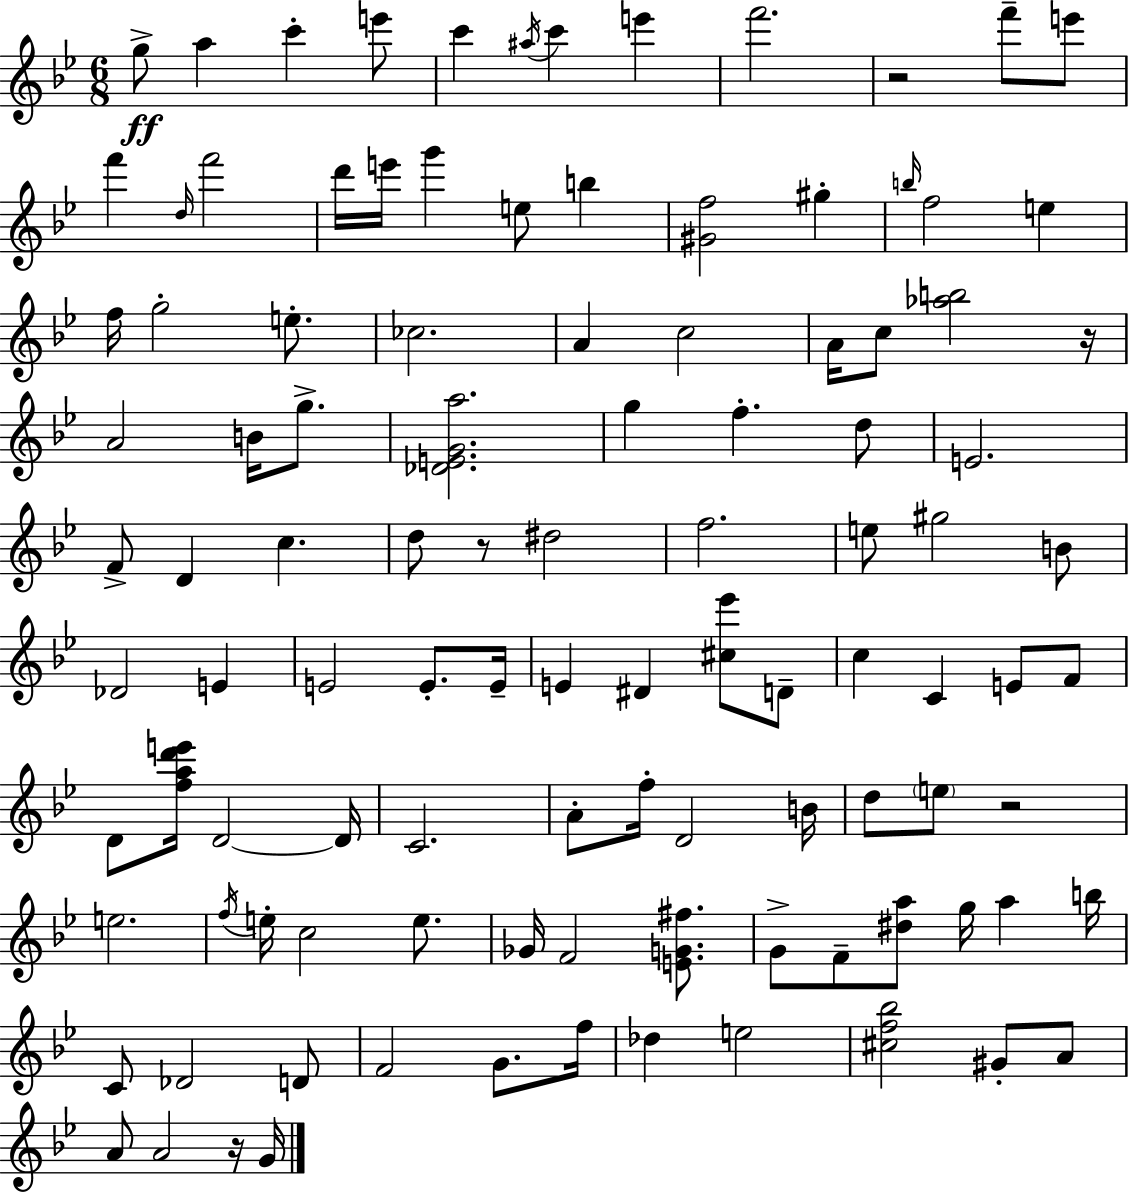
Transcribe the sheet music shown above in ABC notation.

X:1
T:
M:6/8
L:1/8
K:Gm
!ff!!accent!g a2 .c'2 =e' | c'2 {/^a/2} c'2 =e'2 | f'6 | z4 !tenuto!f' =e' |
f'2 {d/2} f'4 | d'/2 =e'/2 g'2 =e =b2 | [^Gf]4 .^g2 | {=b/2} f4 =e2 |
f/2 .g4 .=e3/2 | _c6 | A2 c4 | A/2 c [_a=b]4 z/2 |
A4 =B/2 !accent!g3/2 | [_D=EGa]6 | g2 .f3 d | =E6 |
!accent!F D2 c3 | d z ^d4 | f6 | =e ^g4 =B |
_D4 =E2 | =E4 .=E3/2 !tenuto!=E/2 | =E2 ^D2 [^c_e'] !tenuto!=D | c2 C2 =E F |
D [fad'=e']/2 D4- D/2 | C6 | .A .f/2 D4 =B/2 | d =e z4 |
=e6 | {/f/2} .=e/2 c4 =e3/2 | _G/2 F4 [=E=G^f]3/2 | !accent!G !tenuto!F [^da] g/2 a2 =b/2 |
C _D4 =D | F4 G3/2 f/2 | _d2 =e4 | [^cfb]4 .^G A |
A A4 z/2 G/2 |]